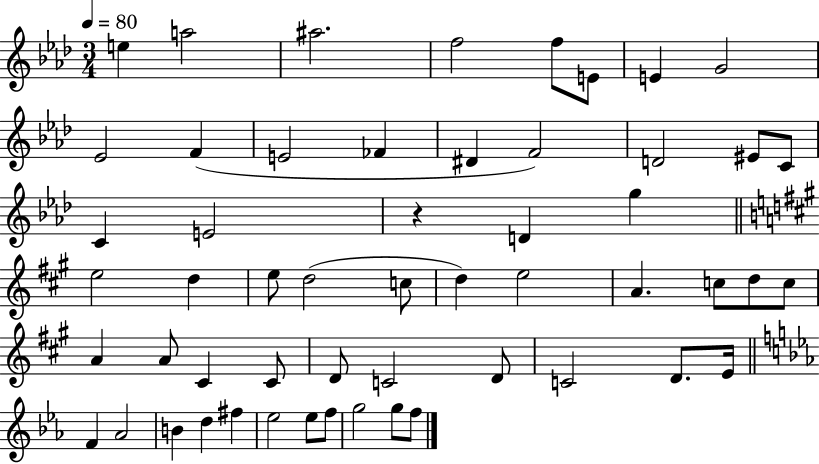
E5/q A5/h A#5/h. F5/h F5/e E4/e E4/q G4/h Eb4/h F4/q E4/h Fb4/q D#4/q F4/h D4/h E#4/e C4/e C4/q E4/h R/q D4/q G5/q E5/h D5/q E5/e D5/h C5/e D5/q E5/h A4/q. C5/e D5/e C5/e A4/q A4/e C#4/q C#4/e D4/e C4/h D4/e C4/h D4/e. E4/s F4/q Ab4/h B4/q D5/q F#5/q Eb5/h Eb5/e F5/e G5/h G5/e F5/e